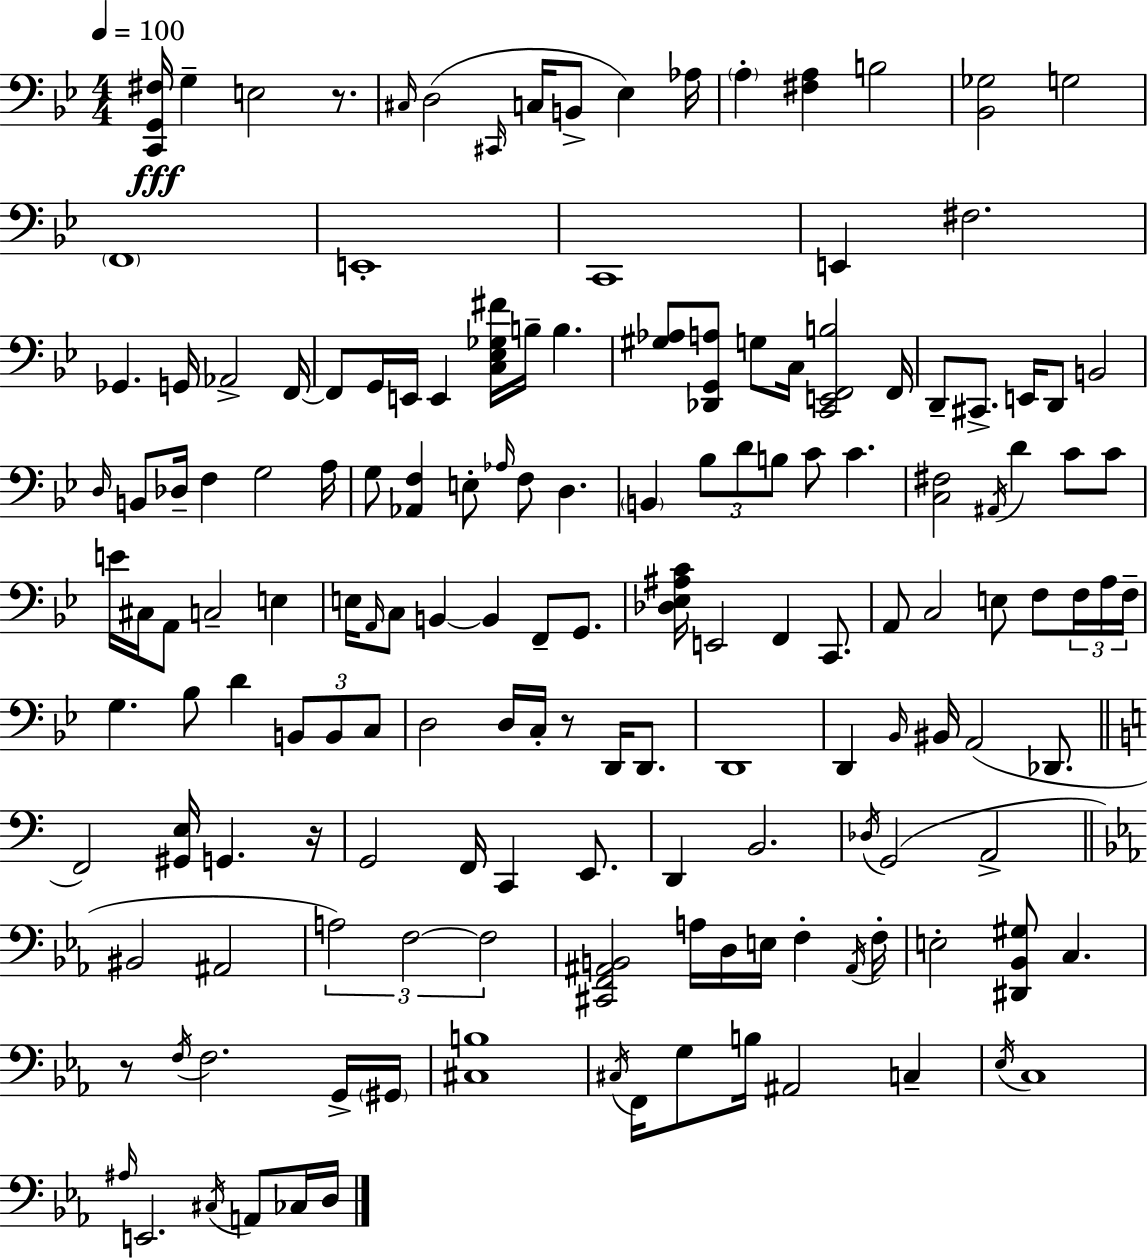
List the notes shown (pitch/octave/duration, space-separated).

[C2,G2,F#3]/s G3/q E3/h R/e. {C#3/s} D3/h {C#2/s} C3/s B2/e Eb3/q Ab3/s A3/q [F#3,A3]/q B3/h [Bb2,Gb3]/h G3/h F2/w E2/w C2/w E2/q F#3/h. Gb2/q. G2/s Ab2/h F2/s F2/e G2/s E2/s E2/q [C3,Eb3,Gb3,F#4]/s B3/s B3/q. [G#3,Ab3]/e [Db2,G2,A3]/e G3/e C3/s [C2,E2,F2,B3]/h F2/s D2/e C#2/e. E2/s D2/e B2/h {D3/s} B2/e Db3/s F3/q G3/h A3/s G3/e [Ab2,F3]/q E3/e {Ab3/s} F3/e D3/q. B2/q 3(Bb3/e D4/e B3/e) C4/e C4/q. [C3,F#3]/h {A#2/s} D4/q C4/e C4/e E4/s C#3/s A2/e C3/h E3/q E3/s {A2/s} C3/e B2/q B2/q F2/e G2/e. [Db3,Eb3,A#3,C4]/s E2/h F2/q C2/e. A2/e C3/h E3/e F3/e 3(F3/s A3/s F3/s) G3/q. Bb3/e D4/q 3(B2/e B2/e C3/e) D3/h D3/s C3/s R/e D2/s D2/e. D2/w D2/q {Bb2/s} B#2/s A2/h Db2/e. F2/h [G#2,E3]/s G2/q. R/s G2/h F2/s C2/q E2/e. D2/q B2/h. {Db3/s} G2/h A2/h B#2/h A#2/h 3(A3/h F3/h F3/h) [C#2,F2,A#2,B2]/h A3/s D3/s E3/s F3/q {A#2/s} F3/s E3/h [D#2,Bb2,G#3]/e C3/q. R/e {F3/s} F3/h. G2/s G#2/s [C#3,B3]/w {C#3/s} F2/s G3/e B3/s A#2/h C3/q {Eb3/s} C3/w {A#3/s} E2/h. {C#3/s} A2/e Cb3/s D3/s